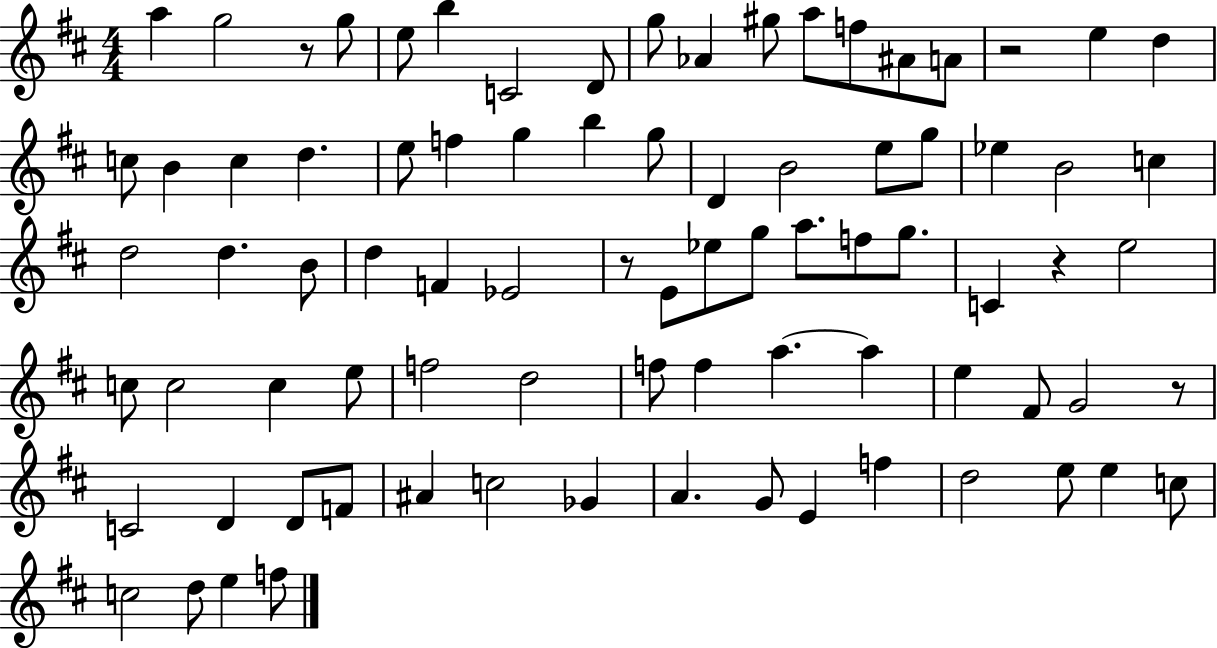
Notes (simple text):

A5/q G5/h R/e G5/e E5/e B5/q C4/h D4/e G5/e Ab4/q G#5/e A5/e F5/e A#4/e A4/e R/h E5/q D5/q C5/e B4/q C5/q D5/q. E5/e F5/q G5/q B5/q G5/e D4/q B4/h E5/e G5/e Eb5/q B4/h C5/q D5/h D5/q. B4/e D5/q F4/q Eb4/h R/e E4/e Eb5/e G5/e A5/e. F5/e G5/e. C4/q R/q E5/h C5/e C5/h C5/q E5/e F5/h D5/h F5/e F5/q A5/q. A5/q E5/q F#4/e G4/h R/e C4/h D4/q D4/e F4/e A#4/q C5/h Gb4/q A4/q. G4/e E4/q F5/q D5/h E5/e E5/q C5/e C5/h D5/e E5/q F5/e